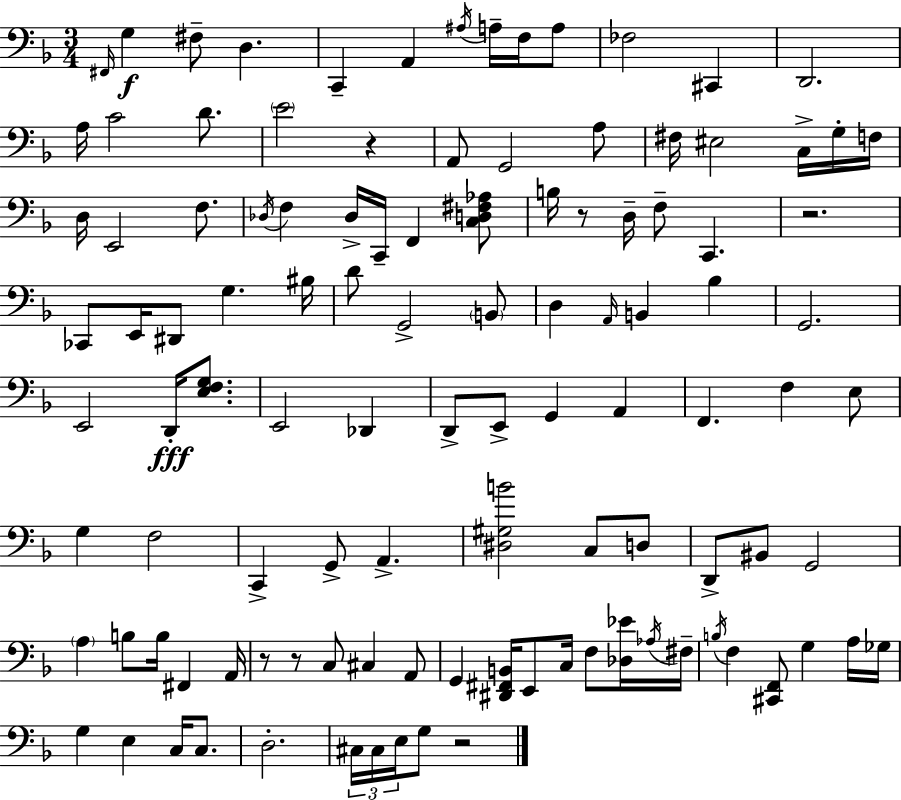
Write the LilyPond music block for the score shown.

{
  \clef bass
  \numericTimeSignature
  \time 3/4
  \key f \major
  \grace { fis,16 }\f g4 fis8-- d4. | c,4-- a,4 \acciaccatura { ais16 } a16-- f16 a8 | fes2 cis,4 | d,2. | \break a16 c'2 d'8. | \parenthesize e'2 r4 | a,8 g,2 a8 | fis16 eis2 c16-> g16-. f16 | \break d16 e,2 f8. | \acciaccatura { des16 } f4 des16-> c,16-- f,4 <c d fis aes>8 | b16 r8 d16-- f8-- c,4. | r2. | \break ces,8 e,16 dis,8 g4. bis16 | d'8 g,2-> \parenthesize b,8 | d4 \grace { a,16 } b,4 bes4 | g,2. | \break e,2 d,16-.\fff <e f g>8. | e,2 des,4 | d,8-> e,8-> g,4 a,4 | f,4. f4 e8 | \break g4 f2 | c,4-> g,8-> a,4.-> | <dis gis b'>2 c8 d8 | d,8-> bis,8 g,2 | \break \parenthesize a4 b8 b16 fis,4 a,16 | r8 r8 c8 cis4 a,8 | g,4 <dis, fis, b,>16 e,8 c16 f8 <des ees'>16 \acciaccatura { aes16 } fis16-- | \acciaccatura { b16 } f4 <cis, f,>8 g4 a16 ges16 | \break g4 e4 c16 c8. | d2.-. | \tuplet 3/2 { cis16 cis16 e16 } g8 r2 | \bar "|."
}